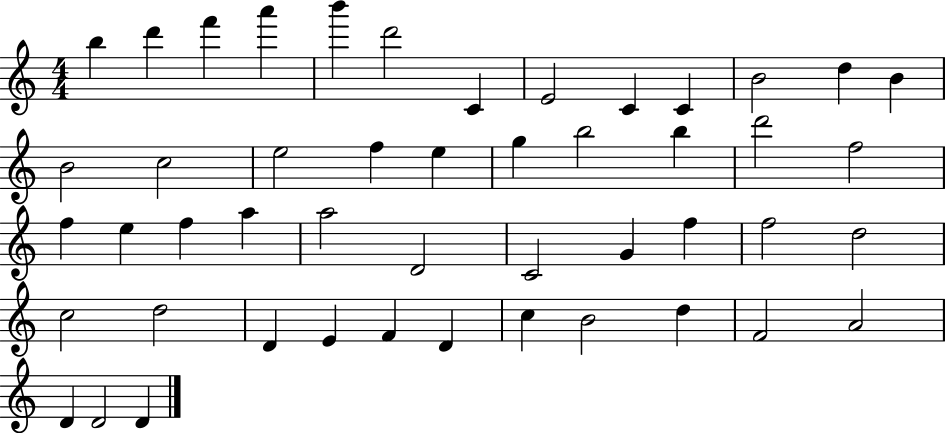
{
  \clef treble
  \numericTimeSignature
  \time 4/4
  \key c \major
  b''4 d'''4 f'''4 a'''4 | b'''4 d'''2 c'4 | e'2 c'4 c'4 | b'2 d''4 b'4 | \break b'2 c''2 | e''2 f''4 e''4 | g''4 b''2 b''4 | d'''2 f''2 | \break f''4 e''4 f''4 a''4 | a''2 d'2 | c'2 g'4 f''4 | f''2 d''2 | \break c''2 d''2 | d'4 e'4 f'4 d'4 | c''4 b'2 d''4 | f'2 a'2 | \break d'4 d'2 d'4 | \bar "|."
}